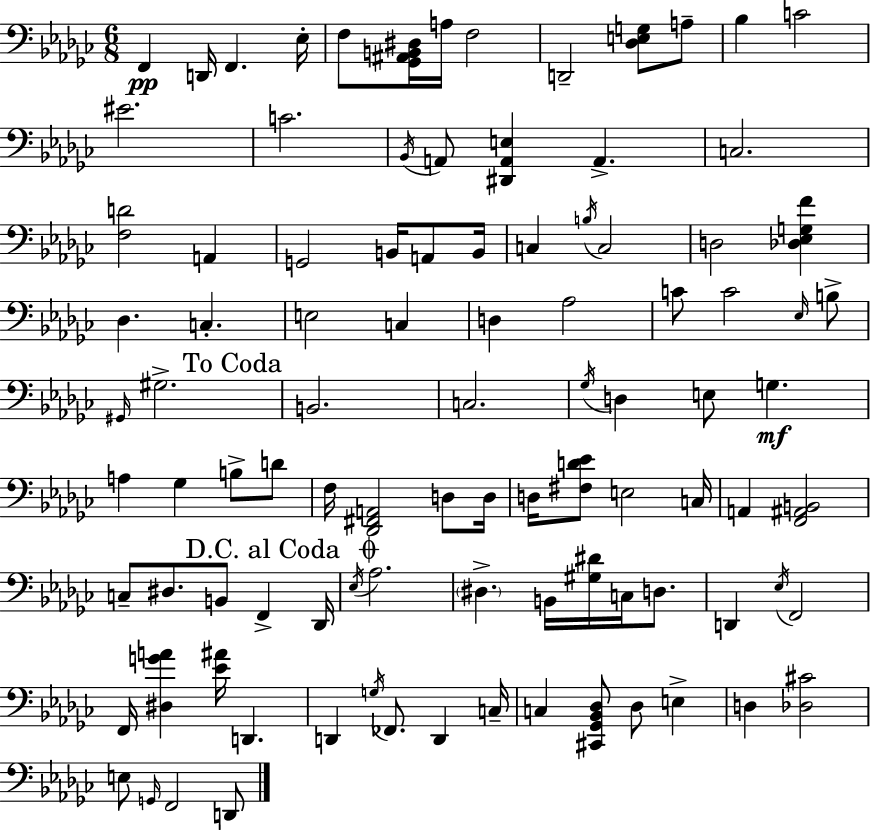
{
  \clef bass
  \numericTimeSignature
  \time 6/8
  \key ees \minor
  f,4\pp d,16 f,4. ees16-. | f8 <ges, ais, b, dis>16 a16 f2 | d,2-- <des e g>8 a8-- | bes4 c'2 | \break eis'2. | c'2. | \acciaccatura { bes,16 } a,8 <dis, a, e>4 a,4.-> | c2. | \break <f d'>2 a,4 | g,2 b,16 a,8 b,16 | c4 \acciaccatura { b16 } c2 | d2 <des ees g f'>4 | \break des4. c4.-. | e2 c4 | d4 aes2 | c'8 c'2 \grace { ees16 } b8-> | \break \grace { gis,16 } gis2.-> | \once \override Score.RehearsalMark.break-visibility = #begin-of-line-invisible \once \override Score.RehearsalMark.self-alignment-X = #RIGHT \mark "To Coda" b,2. | c2. | \acciaccatura { ges16 } d4 e8 g4.\mf | \break a4 ges4 b8-> d'8 | f16 <des, fis, a,>2 d8 d16 | d16 <fis d' ees'>8 e2 c16 | a,4 <f, ais, b,>2 | \break c8-- dis8. b,8 f,4-> des,16 | \once \override Score.RehearsalMark.break-visibility = #begin-of-line-invisible \once \override Score.RehearsalMark.self-alignment-X = #RIGHT \mark "D.C. al Coda" \acciaccatura { ees16 } <>^\markup { \musicglyph "scripts.coda" } aes2. | \parenthesize dis4.-> b,16 <gis dis'>16 c16 d8. | d,4 \acciaccatura { ees16 } f,2 | \break f,16 <dis g' a'>4 <ees' ais'>16 d,4. | d,4 \acciaccatura { g16 } fes,8. d,4 c16-- | c4 <cis, ges, bes, des>8 des8 e4-> | d4 <des cis'>2 | \break e8 \grace { g,16 } f,2 d,8 | \bar "|."
}